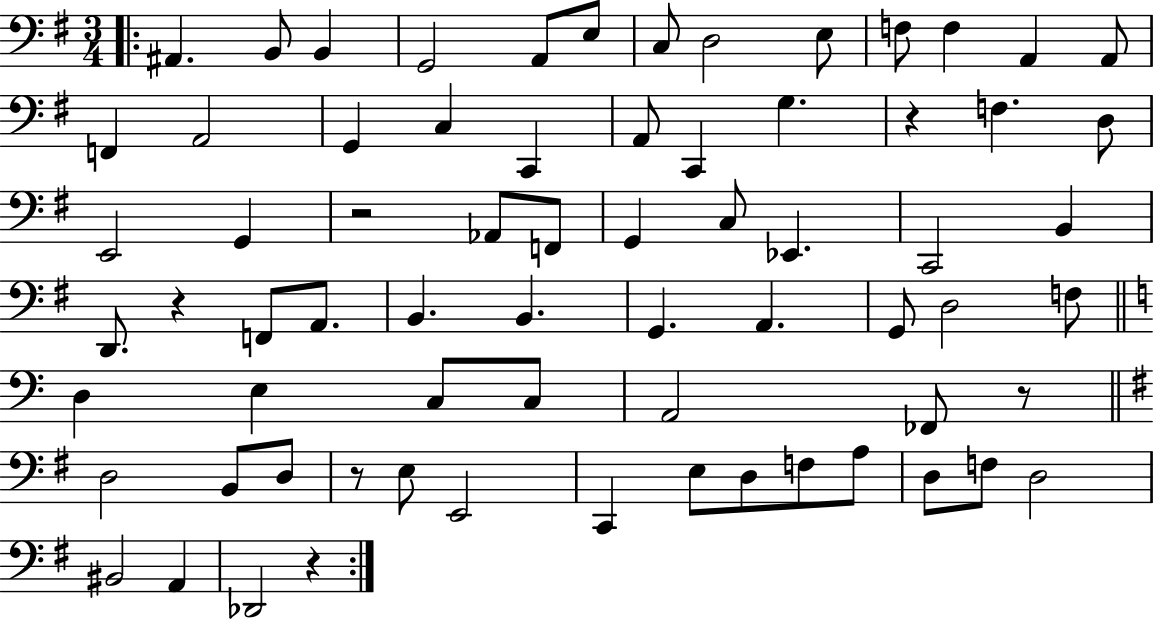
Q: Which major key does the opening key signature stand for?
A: G major